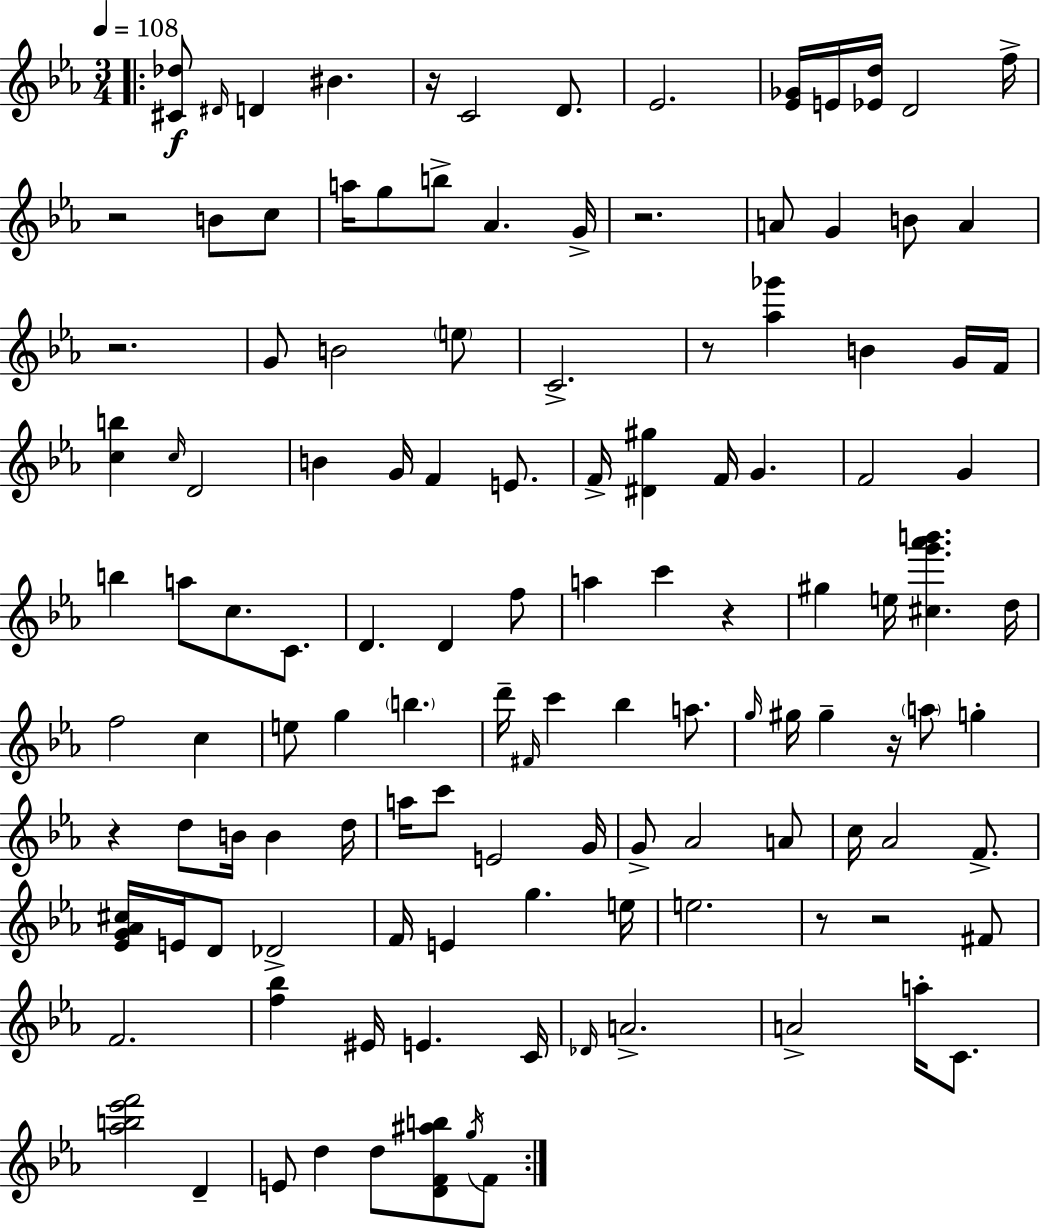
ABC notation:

X:1
T:
M:3/4
L:1/8
Q:1/4=108
K:Eb
|: !f![^C_d] {^D/2} =D2 ^B3 | z/2 C4 D3/2 | E6 | [E_G]/2 =E/2 [_Ed]/2 D4 !accent!f/2 |
z4 =B c | =a/2 g !accent!=b _A3 !accent!G/2 | z6 | =A G2 =B =A2 |
z6 | G =B4 =e | !accent!C6 | z [a_g']2 =B2 =G/2 F/2 |
[c=b]2 {c/2} D4 | =B2 G/2 F2 =E3/2 | !accent!F/2 [^D^g]2 F/2 =G3 | F4 G2 |
=b2 =a c3/2 C3/2 | D3 D2 f | =a2 c'2 z2 | ^g2 =e/2 [^c=g'a'=b']3 d/2 |
f4 c2 | =e g2 =b3 | !tenuto!d'/2 {^F/2} c'2 b2 =a3/2 | {g/2} ^g/2 !tenuto!^g2 z/2 =a .=g2 |
z2 d =B/2 =B2 d/2 | =a/2 c' =E4 G/2 | !accent!G A4 =A | c/2 A4 !accent!F3/2 |
[EGA^c]/2 =E/2 D !accent!_D4 | F/2 =E2 g3 =e/2 | =e6 | z z4 ^F |
F6 | [fb]2 ^E/2 =E3 C/2 | {_D/2} !accent!=A6 | !accent!=A4 .=a/2 C3/2 |
[a=be'f']4 !tenuto!D2 | =E d2 d [DF^a=b] {/g/2} F :|